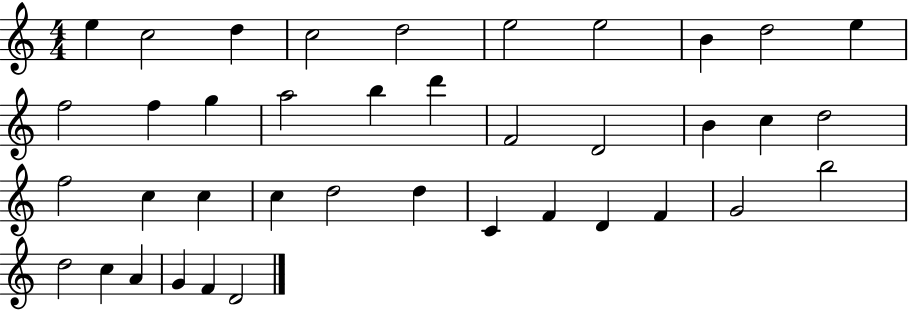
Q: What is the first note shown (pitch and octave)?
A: E5